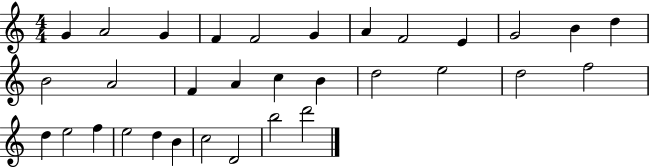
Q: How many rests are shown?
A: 0